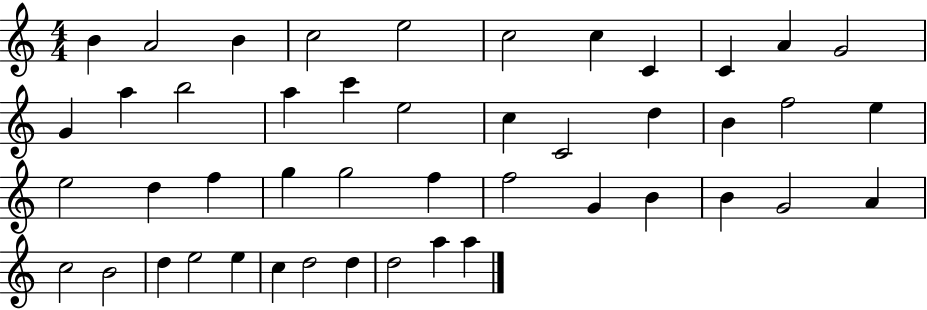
X:1
T:
M:4/4
L:1/8
K:C
B2 A4 B2 | c4 e4 | c4 c2 C2 | C2 A2 G4 |
G2 a2 b4 | a2 c'2 e4 | c2 C4 d2 | B2 f4 e2 |
e4 d2 f2 | g2 g4 f2 | f4 G2 B2 | B2 G4 A2 |
c4 B4 | d2 e4 e2 | c2 d4 d2 | d4 a2 a2 |]